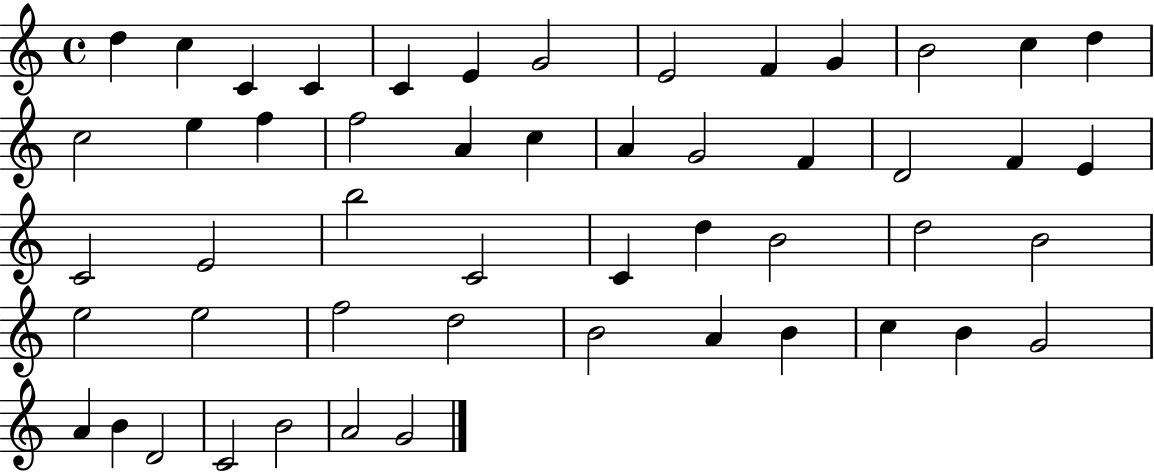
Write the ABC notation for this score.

X:1
T:
M:C
L:1/8
K:C
d2 c2 C2 C2 | C2 E2 G4 | E4 F2 G2 | B4 c2 d2 |
c4 e2 f2 | f4 A2 c2 | A2 G4 F2 | D4 F2 E2 |
C4 E4 | b4 C4 | C2 d2 B4 | d4 B4 |
e4 e4 | f4 d4 | B4 A2 B2 | c2 B2 G4 |
A2 B2 D4 | C4 B4 | A4 G4 |]